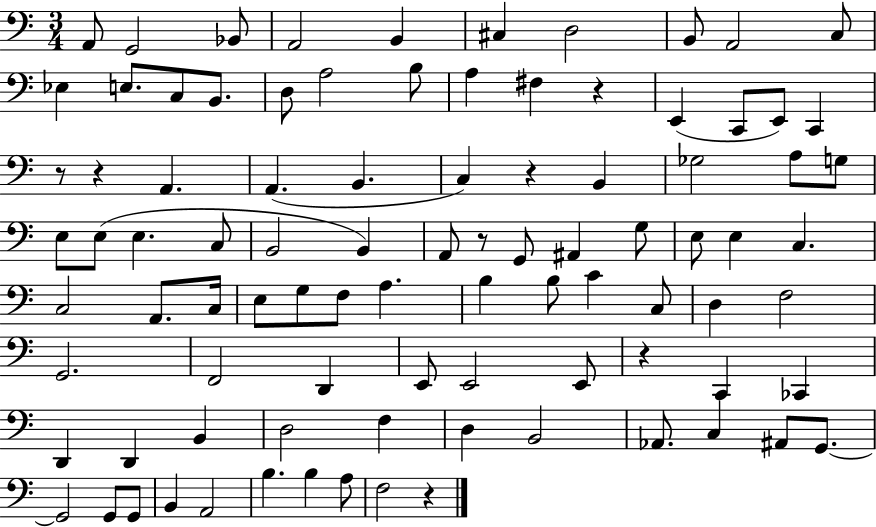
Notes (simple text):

A2/e G2/h Bb2/e A2/h B2/q C#3/q D3/h B2/e A2/h C3/e Eb3/q E3/e. C3/e B2/e. D3/e A3/h B3/e A3/q F#3/q R/q E2/q C2/e E2/e C2/q R/e R/q A2/q. A2/q. B2/q. C3/q R/q B2/q Gb3/h A3/e G3/e E3/e E3/e E3/q. C3/e B2/h B2/q A2/e R/e G2/e A#2/q G3/e E3/e E3/q C3/q. C3/h A2/e. C3/s E3/e G3/e F3/e A3/q. B3/q B3/e C4/q C3/e D3/q F3/h G2/h. F2/h D2/q E2/e E2/h E2/e R/q C2/q Cb2/q D2/q D2/q B2/q D3/h F3/q D3/q B2/h Ab2/e. C3/q A#2/e G2/e. G2/h G2/e G2/e B2/q A2/h B3/q. B3/q A3/e F3/h R/q